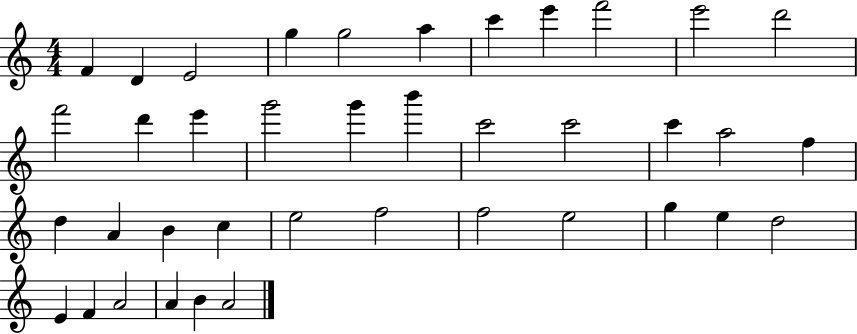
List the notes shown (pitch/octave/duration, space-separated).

F4/q D4/q E4/h G5/q G5/h A5/q C6/q E6/q F6/h E6/h D6/h F6/h D6/q E6/q G6/h G6/q B6/q C6/h C6/h C6/q A5/h F5/q D5/q A4/q B4/q C5/q E5/h F5/h F5/h E5/h G5/q E5/q D5/h E4/q F4/q A4/h A4/q B4/q A4/h